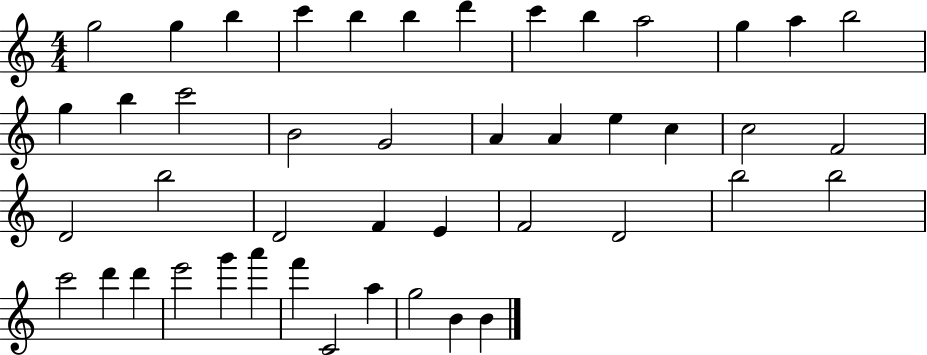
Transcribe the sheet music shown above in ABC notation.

X:1
T:
M:4/4
L:1/8
K:C
g4 g2 b2 | c'2 b2 b2 d'2 | c'2 b2 a4 | g2 a2 b4 |
g2 b2 c'4 | B4 G4 | A2 A2 e2 c2 | c4 F4 |
D4 b4 | D4 F2 E2 | F4 D4 | b4 b4 |
c'4 d'2 d'2 | e'4 g'2 a'2 | f'2 C4 a2 | g4 B2 B2 |]